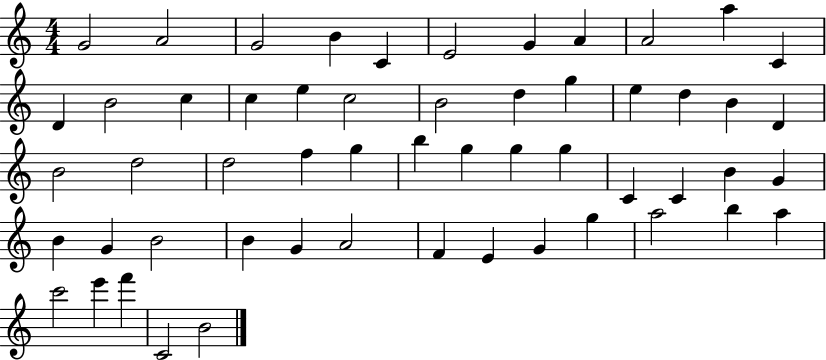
X:1
T:
M:4/4
L:1/8
K:C
G4 A4 | G4 B2 C2 | E4 G2 A2 | A4 a2 C2 |
D2 B4 c2 | c2 e2 c4 | B4 d2 g2 | e2 d2 B2 D2 |
B4 d4 | d4 f2 g2 | b2 g2 g2 g2 | C2 C2 B2 G2 |
B2 G2 B4 | B2 G2 A4 | F2 E2 G2 g2 | a4 b2 a2 |
c'4 e'2 f'2 | C4 B4 |]